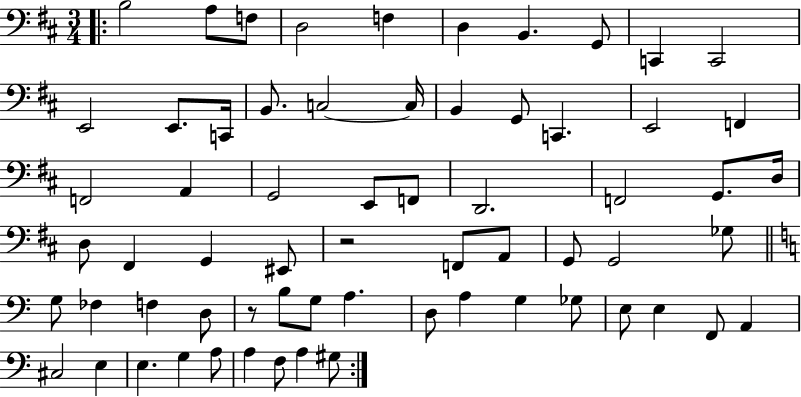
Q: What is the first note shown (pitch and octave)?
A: B3